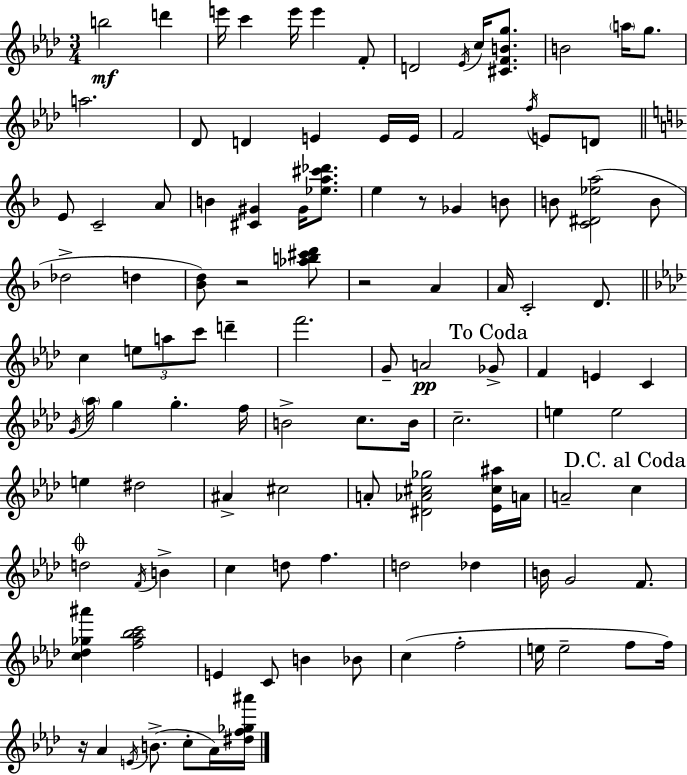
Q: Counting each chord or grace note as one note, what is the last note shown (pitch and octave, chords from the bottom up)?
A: [D#5,F5,Gb5,A#6]